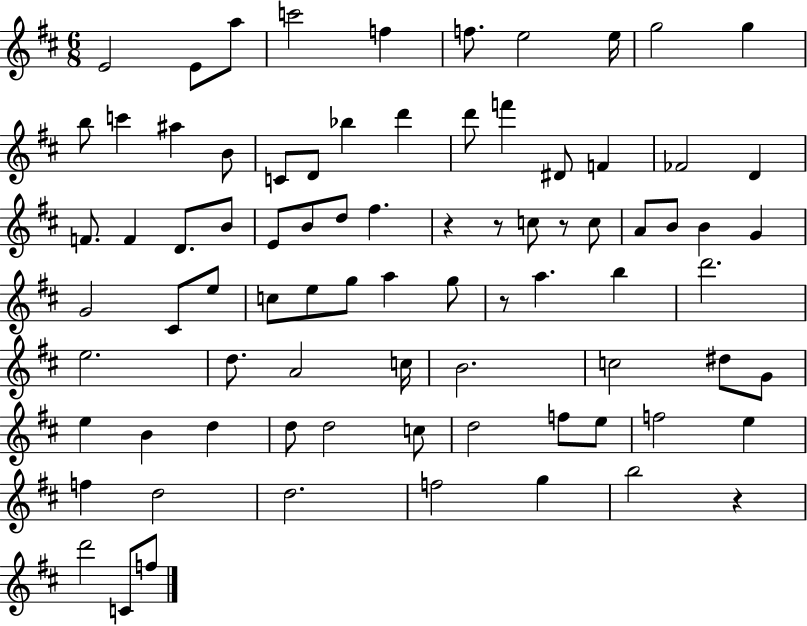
{
  \clef treble
  \numericTimeSignature
  \time 6/8
  \key d \major
  e'2 e'8 a''8 | c'''2 f''4 | f''8. e''2 e''16 | g''2 g''4 | \break b''8 c'''4 ais''4 b'8 | c'8 d'8 bes''4 d'''4 | d'''8 f'''4 dis'8 f'4 | fes'2 d'4 | \break f'8. f'4 d'8. b'8 | e'8 b'8 d''8 fis''4. | r4 r8 c''8 r8 c''8 | a'8 b'8 b'4 g'4 | \break g'2 cis'8 e''8 | c''8 e''8 g''8 a''4 g''8 | r8 a''4. b''4 | d'''2. | \break e''2. | d''8. a'2 c''16 | b'2. | c''2 dis''8 g'8 | \break e''4 b'4 d''4 | d''8 d''2 c''8 | d''2 f''8 e''8 | f''2 e''4 | \break f''4 d''2 | d''2. | f''2 g''4 | b''2 r4 | \break d'''2 c'8 f''8 | \bar "|."
}